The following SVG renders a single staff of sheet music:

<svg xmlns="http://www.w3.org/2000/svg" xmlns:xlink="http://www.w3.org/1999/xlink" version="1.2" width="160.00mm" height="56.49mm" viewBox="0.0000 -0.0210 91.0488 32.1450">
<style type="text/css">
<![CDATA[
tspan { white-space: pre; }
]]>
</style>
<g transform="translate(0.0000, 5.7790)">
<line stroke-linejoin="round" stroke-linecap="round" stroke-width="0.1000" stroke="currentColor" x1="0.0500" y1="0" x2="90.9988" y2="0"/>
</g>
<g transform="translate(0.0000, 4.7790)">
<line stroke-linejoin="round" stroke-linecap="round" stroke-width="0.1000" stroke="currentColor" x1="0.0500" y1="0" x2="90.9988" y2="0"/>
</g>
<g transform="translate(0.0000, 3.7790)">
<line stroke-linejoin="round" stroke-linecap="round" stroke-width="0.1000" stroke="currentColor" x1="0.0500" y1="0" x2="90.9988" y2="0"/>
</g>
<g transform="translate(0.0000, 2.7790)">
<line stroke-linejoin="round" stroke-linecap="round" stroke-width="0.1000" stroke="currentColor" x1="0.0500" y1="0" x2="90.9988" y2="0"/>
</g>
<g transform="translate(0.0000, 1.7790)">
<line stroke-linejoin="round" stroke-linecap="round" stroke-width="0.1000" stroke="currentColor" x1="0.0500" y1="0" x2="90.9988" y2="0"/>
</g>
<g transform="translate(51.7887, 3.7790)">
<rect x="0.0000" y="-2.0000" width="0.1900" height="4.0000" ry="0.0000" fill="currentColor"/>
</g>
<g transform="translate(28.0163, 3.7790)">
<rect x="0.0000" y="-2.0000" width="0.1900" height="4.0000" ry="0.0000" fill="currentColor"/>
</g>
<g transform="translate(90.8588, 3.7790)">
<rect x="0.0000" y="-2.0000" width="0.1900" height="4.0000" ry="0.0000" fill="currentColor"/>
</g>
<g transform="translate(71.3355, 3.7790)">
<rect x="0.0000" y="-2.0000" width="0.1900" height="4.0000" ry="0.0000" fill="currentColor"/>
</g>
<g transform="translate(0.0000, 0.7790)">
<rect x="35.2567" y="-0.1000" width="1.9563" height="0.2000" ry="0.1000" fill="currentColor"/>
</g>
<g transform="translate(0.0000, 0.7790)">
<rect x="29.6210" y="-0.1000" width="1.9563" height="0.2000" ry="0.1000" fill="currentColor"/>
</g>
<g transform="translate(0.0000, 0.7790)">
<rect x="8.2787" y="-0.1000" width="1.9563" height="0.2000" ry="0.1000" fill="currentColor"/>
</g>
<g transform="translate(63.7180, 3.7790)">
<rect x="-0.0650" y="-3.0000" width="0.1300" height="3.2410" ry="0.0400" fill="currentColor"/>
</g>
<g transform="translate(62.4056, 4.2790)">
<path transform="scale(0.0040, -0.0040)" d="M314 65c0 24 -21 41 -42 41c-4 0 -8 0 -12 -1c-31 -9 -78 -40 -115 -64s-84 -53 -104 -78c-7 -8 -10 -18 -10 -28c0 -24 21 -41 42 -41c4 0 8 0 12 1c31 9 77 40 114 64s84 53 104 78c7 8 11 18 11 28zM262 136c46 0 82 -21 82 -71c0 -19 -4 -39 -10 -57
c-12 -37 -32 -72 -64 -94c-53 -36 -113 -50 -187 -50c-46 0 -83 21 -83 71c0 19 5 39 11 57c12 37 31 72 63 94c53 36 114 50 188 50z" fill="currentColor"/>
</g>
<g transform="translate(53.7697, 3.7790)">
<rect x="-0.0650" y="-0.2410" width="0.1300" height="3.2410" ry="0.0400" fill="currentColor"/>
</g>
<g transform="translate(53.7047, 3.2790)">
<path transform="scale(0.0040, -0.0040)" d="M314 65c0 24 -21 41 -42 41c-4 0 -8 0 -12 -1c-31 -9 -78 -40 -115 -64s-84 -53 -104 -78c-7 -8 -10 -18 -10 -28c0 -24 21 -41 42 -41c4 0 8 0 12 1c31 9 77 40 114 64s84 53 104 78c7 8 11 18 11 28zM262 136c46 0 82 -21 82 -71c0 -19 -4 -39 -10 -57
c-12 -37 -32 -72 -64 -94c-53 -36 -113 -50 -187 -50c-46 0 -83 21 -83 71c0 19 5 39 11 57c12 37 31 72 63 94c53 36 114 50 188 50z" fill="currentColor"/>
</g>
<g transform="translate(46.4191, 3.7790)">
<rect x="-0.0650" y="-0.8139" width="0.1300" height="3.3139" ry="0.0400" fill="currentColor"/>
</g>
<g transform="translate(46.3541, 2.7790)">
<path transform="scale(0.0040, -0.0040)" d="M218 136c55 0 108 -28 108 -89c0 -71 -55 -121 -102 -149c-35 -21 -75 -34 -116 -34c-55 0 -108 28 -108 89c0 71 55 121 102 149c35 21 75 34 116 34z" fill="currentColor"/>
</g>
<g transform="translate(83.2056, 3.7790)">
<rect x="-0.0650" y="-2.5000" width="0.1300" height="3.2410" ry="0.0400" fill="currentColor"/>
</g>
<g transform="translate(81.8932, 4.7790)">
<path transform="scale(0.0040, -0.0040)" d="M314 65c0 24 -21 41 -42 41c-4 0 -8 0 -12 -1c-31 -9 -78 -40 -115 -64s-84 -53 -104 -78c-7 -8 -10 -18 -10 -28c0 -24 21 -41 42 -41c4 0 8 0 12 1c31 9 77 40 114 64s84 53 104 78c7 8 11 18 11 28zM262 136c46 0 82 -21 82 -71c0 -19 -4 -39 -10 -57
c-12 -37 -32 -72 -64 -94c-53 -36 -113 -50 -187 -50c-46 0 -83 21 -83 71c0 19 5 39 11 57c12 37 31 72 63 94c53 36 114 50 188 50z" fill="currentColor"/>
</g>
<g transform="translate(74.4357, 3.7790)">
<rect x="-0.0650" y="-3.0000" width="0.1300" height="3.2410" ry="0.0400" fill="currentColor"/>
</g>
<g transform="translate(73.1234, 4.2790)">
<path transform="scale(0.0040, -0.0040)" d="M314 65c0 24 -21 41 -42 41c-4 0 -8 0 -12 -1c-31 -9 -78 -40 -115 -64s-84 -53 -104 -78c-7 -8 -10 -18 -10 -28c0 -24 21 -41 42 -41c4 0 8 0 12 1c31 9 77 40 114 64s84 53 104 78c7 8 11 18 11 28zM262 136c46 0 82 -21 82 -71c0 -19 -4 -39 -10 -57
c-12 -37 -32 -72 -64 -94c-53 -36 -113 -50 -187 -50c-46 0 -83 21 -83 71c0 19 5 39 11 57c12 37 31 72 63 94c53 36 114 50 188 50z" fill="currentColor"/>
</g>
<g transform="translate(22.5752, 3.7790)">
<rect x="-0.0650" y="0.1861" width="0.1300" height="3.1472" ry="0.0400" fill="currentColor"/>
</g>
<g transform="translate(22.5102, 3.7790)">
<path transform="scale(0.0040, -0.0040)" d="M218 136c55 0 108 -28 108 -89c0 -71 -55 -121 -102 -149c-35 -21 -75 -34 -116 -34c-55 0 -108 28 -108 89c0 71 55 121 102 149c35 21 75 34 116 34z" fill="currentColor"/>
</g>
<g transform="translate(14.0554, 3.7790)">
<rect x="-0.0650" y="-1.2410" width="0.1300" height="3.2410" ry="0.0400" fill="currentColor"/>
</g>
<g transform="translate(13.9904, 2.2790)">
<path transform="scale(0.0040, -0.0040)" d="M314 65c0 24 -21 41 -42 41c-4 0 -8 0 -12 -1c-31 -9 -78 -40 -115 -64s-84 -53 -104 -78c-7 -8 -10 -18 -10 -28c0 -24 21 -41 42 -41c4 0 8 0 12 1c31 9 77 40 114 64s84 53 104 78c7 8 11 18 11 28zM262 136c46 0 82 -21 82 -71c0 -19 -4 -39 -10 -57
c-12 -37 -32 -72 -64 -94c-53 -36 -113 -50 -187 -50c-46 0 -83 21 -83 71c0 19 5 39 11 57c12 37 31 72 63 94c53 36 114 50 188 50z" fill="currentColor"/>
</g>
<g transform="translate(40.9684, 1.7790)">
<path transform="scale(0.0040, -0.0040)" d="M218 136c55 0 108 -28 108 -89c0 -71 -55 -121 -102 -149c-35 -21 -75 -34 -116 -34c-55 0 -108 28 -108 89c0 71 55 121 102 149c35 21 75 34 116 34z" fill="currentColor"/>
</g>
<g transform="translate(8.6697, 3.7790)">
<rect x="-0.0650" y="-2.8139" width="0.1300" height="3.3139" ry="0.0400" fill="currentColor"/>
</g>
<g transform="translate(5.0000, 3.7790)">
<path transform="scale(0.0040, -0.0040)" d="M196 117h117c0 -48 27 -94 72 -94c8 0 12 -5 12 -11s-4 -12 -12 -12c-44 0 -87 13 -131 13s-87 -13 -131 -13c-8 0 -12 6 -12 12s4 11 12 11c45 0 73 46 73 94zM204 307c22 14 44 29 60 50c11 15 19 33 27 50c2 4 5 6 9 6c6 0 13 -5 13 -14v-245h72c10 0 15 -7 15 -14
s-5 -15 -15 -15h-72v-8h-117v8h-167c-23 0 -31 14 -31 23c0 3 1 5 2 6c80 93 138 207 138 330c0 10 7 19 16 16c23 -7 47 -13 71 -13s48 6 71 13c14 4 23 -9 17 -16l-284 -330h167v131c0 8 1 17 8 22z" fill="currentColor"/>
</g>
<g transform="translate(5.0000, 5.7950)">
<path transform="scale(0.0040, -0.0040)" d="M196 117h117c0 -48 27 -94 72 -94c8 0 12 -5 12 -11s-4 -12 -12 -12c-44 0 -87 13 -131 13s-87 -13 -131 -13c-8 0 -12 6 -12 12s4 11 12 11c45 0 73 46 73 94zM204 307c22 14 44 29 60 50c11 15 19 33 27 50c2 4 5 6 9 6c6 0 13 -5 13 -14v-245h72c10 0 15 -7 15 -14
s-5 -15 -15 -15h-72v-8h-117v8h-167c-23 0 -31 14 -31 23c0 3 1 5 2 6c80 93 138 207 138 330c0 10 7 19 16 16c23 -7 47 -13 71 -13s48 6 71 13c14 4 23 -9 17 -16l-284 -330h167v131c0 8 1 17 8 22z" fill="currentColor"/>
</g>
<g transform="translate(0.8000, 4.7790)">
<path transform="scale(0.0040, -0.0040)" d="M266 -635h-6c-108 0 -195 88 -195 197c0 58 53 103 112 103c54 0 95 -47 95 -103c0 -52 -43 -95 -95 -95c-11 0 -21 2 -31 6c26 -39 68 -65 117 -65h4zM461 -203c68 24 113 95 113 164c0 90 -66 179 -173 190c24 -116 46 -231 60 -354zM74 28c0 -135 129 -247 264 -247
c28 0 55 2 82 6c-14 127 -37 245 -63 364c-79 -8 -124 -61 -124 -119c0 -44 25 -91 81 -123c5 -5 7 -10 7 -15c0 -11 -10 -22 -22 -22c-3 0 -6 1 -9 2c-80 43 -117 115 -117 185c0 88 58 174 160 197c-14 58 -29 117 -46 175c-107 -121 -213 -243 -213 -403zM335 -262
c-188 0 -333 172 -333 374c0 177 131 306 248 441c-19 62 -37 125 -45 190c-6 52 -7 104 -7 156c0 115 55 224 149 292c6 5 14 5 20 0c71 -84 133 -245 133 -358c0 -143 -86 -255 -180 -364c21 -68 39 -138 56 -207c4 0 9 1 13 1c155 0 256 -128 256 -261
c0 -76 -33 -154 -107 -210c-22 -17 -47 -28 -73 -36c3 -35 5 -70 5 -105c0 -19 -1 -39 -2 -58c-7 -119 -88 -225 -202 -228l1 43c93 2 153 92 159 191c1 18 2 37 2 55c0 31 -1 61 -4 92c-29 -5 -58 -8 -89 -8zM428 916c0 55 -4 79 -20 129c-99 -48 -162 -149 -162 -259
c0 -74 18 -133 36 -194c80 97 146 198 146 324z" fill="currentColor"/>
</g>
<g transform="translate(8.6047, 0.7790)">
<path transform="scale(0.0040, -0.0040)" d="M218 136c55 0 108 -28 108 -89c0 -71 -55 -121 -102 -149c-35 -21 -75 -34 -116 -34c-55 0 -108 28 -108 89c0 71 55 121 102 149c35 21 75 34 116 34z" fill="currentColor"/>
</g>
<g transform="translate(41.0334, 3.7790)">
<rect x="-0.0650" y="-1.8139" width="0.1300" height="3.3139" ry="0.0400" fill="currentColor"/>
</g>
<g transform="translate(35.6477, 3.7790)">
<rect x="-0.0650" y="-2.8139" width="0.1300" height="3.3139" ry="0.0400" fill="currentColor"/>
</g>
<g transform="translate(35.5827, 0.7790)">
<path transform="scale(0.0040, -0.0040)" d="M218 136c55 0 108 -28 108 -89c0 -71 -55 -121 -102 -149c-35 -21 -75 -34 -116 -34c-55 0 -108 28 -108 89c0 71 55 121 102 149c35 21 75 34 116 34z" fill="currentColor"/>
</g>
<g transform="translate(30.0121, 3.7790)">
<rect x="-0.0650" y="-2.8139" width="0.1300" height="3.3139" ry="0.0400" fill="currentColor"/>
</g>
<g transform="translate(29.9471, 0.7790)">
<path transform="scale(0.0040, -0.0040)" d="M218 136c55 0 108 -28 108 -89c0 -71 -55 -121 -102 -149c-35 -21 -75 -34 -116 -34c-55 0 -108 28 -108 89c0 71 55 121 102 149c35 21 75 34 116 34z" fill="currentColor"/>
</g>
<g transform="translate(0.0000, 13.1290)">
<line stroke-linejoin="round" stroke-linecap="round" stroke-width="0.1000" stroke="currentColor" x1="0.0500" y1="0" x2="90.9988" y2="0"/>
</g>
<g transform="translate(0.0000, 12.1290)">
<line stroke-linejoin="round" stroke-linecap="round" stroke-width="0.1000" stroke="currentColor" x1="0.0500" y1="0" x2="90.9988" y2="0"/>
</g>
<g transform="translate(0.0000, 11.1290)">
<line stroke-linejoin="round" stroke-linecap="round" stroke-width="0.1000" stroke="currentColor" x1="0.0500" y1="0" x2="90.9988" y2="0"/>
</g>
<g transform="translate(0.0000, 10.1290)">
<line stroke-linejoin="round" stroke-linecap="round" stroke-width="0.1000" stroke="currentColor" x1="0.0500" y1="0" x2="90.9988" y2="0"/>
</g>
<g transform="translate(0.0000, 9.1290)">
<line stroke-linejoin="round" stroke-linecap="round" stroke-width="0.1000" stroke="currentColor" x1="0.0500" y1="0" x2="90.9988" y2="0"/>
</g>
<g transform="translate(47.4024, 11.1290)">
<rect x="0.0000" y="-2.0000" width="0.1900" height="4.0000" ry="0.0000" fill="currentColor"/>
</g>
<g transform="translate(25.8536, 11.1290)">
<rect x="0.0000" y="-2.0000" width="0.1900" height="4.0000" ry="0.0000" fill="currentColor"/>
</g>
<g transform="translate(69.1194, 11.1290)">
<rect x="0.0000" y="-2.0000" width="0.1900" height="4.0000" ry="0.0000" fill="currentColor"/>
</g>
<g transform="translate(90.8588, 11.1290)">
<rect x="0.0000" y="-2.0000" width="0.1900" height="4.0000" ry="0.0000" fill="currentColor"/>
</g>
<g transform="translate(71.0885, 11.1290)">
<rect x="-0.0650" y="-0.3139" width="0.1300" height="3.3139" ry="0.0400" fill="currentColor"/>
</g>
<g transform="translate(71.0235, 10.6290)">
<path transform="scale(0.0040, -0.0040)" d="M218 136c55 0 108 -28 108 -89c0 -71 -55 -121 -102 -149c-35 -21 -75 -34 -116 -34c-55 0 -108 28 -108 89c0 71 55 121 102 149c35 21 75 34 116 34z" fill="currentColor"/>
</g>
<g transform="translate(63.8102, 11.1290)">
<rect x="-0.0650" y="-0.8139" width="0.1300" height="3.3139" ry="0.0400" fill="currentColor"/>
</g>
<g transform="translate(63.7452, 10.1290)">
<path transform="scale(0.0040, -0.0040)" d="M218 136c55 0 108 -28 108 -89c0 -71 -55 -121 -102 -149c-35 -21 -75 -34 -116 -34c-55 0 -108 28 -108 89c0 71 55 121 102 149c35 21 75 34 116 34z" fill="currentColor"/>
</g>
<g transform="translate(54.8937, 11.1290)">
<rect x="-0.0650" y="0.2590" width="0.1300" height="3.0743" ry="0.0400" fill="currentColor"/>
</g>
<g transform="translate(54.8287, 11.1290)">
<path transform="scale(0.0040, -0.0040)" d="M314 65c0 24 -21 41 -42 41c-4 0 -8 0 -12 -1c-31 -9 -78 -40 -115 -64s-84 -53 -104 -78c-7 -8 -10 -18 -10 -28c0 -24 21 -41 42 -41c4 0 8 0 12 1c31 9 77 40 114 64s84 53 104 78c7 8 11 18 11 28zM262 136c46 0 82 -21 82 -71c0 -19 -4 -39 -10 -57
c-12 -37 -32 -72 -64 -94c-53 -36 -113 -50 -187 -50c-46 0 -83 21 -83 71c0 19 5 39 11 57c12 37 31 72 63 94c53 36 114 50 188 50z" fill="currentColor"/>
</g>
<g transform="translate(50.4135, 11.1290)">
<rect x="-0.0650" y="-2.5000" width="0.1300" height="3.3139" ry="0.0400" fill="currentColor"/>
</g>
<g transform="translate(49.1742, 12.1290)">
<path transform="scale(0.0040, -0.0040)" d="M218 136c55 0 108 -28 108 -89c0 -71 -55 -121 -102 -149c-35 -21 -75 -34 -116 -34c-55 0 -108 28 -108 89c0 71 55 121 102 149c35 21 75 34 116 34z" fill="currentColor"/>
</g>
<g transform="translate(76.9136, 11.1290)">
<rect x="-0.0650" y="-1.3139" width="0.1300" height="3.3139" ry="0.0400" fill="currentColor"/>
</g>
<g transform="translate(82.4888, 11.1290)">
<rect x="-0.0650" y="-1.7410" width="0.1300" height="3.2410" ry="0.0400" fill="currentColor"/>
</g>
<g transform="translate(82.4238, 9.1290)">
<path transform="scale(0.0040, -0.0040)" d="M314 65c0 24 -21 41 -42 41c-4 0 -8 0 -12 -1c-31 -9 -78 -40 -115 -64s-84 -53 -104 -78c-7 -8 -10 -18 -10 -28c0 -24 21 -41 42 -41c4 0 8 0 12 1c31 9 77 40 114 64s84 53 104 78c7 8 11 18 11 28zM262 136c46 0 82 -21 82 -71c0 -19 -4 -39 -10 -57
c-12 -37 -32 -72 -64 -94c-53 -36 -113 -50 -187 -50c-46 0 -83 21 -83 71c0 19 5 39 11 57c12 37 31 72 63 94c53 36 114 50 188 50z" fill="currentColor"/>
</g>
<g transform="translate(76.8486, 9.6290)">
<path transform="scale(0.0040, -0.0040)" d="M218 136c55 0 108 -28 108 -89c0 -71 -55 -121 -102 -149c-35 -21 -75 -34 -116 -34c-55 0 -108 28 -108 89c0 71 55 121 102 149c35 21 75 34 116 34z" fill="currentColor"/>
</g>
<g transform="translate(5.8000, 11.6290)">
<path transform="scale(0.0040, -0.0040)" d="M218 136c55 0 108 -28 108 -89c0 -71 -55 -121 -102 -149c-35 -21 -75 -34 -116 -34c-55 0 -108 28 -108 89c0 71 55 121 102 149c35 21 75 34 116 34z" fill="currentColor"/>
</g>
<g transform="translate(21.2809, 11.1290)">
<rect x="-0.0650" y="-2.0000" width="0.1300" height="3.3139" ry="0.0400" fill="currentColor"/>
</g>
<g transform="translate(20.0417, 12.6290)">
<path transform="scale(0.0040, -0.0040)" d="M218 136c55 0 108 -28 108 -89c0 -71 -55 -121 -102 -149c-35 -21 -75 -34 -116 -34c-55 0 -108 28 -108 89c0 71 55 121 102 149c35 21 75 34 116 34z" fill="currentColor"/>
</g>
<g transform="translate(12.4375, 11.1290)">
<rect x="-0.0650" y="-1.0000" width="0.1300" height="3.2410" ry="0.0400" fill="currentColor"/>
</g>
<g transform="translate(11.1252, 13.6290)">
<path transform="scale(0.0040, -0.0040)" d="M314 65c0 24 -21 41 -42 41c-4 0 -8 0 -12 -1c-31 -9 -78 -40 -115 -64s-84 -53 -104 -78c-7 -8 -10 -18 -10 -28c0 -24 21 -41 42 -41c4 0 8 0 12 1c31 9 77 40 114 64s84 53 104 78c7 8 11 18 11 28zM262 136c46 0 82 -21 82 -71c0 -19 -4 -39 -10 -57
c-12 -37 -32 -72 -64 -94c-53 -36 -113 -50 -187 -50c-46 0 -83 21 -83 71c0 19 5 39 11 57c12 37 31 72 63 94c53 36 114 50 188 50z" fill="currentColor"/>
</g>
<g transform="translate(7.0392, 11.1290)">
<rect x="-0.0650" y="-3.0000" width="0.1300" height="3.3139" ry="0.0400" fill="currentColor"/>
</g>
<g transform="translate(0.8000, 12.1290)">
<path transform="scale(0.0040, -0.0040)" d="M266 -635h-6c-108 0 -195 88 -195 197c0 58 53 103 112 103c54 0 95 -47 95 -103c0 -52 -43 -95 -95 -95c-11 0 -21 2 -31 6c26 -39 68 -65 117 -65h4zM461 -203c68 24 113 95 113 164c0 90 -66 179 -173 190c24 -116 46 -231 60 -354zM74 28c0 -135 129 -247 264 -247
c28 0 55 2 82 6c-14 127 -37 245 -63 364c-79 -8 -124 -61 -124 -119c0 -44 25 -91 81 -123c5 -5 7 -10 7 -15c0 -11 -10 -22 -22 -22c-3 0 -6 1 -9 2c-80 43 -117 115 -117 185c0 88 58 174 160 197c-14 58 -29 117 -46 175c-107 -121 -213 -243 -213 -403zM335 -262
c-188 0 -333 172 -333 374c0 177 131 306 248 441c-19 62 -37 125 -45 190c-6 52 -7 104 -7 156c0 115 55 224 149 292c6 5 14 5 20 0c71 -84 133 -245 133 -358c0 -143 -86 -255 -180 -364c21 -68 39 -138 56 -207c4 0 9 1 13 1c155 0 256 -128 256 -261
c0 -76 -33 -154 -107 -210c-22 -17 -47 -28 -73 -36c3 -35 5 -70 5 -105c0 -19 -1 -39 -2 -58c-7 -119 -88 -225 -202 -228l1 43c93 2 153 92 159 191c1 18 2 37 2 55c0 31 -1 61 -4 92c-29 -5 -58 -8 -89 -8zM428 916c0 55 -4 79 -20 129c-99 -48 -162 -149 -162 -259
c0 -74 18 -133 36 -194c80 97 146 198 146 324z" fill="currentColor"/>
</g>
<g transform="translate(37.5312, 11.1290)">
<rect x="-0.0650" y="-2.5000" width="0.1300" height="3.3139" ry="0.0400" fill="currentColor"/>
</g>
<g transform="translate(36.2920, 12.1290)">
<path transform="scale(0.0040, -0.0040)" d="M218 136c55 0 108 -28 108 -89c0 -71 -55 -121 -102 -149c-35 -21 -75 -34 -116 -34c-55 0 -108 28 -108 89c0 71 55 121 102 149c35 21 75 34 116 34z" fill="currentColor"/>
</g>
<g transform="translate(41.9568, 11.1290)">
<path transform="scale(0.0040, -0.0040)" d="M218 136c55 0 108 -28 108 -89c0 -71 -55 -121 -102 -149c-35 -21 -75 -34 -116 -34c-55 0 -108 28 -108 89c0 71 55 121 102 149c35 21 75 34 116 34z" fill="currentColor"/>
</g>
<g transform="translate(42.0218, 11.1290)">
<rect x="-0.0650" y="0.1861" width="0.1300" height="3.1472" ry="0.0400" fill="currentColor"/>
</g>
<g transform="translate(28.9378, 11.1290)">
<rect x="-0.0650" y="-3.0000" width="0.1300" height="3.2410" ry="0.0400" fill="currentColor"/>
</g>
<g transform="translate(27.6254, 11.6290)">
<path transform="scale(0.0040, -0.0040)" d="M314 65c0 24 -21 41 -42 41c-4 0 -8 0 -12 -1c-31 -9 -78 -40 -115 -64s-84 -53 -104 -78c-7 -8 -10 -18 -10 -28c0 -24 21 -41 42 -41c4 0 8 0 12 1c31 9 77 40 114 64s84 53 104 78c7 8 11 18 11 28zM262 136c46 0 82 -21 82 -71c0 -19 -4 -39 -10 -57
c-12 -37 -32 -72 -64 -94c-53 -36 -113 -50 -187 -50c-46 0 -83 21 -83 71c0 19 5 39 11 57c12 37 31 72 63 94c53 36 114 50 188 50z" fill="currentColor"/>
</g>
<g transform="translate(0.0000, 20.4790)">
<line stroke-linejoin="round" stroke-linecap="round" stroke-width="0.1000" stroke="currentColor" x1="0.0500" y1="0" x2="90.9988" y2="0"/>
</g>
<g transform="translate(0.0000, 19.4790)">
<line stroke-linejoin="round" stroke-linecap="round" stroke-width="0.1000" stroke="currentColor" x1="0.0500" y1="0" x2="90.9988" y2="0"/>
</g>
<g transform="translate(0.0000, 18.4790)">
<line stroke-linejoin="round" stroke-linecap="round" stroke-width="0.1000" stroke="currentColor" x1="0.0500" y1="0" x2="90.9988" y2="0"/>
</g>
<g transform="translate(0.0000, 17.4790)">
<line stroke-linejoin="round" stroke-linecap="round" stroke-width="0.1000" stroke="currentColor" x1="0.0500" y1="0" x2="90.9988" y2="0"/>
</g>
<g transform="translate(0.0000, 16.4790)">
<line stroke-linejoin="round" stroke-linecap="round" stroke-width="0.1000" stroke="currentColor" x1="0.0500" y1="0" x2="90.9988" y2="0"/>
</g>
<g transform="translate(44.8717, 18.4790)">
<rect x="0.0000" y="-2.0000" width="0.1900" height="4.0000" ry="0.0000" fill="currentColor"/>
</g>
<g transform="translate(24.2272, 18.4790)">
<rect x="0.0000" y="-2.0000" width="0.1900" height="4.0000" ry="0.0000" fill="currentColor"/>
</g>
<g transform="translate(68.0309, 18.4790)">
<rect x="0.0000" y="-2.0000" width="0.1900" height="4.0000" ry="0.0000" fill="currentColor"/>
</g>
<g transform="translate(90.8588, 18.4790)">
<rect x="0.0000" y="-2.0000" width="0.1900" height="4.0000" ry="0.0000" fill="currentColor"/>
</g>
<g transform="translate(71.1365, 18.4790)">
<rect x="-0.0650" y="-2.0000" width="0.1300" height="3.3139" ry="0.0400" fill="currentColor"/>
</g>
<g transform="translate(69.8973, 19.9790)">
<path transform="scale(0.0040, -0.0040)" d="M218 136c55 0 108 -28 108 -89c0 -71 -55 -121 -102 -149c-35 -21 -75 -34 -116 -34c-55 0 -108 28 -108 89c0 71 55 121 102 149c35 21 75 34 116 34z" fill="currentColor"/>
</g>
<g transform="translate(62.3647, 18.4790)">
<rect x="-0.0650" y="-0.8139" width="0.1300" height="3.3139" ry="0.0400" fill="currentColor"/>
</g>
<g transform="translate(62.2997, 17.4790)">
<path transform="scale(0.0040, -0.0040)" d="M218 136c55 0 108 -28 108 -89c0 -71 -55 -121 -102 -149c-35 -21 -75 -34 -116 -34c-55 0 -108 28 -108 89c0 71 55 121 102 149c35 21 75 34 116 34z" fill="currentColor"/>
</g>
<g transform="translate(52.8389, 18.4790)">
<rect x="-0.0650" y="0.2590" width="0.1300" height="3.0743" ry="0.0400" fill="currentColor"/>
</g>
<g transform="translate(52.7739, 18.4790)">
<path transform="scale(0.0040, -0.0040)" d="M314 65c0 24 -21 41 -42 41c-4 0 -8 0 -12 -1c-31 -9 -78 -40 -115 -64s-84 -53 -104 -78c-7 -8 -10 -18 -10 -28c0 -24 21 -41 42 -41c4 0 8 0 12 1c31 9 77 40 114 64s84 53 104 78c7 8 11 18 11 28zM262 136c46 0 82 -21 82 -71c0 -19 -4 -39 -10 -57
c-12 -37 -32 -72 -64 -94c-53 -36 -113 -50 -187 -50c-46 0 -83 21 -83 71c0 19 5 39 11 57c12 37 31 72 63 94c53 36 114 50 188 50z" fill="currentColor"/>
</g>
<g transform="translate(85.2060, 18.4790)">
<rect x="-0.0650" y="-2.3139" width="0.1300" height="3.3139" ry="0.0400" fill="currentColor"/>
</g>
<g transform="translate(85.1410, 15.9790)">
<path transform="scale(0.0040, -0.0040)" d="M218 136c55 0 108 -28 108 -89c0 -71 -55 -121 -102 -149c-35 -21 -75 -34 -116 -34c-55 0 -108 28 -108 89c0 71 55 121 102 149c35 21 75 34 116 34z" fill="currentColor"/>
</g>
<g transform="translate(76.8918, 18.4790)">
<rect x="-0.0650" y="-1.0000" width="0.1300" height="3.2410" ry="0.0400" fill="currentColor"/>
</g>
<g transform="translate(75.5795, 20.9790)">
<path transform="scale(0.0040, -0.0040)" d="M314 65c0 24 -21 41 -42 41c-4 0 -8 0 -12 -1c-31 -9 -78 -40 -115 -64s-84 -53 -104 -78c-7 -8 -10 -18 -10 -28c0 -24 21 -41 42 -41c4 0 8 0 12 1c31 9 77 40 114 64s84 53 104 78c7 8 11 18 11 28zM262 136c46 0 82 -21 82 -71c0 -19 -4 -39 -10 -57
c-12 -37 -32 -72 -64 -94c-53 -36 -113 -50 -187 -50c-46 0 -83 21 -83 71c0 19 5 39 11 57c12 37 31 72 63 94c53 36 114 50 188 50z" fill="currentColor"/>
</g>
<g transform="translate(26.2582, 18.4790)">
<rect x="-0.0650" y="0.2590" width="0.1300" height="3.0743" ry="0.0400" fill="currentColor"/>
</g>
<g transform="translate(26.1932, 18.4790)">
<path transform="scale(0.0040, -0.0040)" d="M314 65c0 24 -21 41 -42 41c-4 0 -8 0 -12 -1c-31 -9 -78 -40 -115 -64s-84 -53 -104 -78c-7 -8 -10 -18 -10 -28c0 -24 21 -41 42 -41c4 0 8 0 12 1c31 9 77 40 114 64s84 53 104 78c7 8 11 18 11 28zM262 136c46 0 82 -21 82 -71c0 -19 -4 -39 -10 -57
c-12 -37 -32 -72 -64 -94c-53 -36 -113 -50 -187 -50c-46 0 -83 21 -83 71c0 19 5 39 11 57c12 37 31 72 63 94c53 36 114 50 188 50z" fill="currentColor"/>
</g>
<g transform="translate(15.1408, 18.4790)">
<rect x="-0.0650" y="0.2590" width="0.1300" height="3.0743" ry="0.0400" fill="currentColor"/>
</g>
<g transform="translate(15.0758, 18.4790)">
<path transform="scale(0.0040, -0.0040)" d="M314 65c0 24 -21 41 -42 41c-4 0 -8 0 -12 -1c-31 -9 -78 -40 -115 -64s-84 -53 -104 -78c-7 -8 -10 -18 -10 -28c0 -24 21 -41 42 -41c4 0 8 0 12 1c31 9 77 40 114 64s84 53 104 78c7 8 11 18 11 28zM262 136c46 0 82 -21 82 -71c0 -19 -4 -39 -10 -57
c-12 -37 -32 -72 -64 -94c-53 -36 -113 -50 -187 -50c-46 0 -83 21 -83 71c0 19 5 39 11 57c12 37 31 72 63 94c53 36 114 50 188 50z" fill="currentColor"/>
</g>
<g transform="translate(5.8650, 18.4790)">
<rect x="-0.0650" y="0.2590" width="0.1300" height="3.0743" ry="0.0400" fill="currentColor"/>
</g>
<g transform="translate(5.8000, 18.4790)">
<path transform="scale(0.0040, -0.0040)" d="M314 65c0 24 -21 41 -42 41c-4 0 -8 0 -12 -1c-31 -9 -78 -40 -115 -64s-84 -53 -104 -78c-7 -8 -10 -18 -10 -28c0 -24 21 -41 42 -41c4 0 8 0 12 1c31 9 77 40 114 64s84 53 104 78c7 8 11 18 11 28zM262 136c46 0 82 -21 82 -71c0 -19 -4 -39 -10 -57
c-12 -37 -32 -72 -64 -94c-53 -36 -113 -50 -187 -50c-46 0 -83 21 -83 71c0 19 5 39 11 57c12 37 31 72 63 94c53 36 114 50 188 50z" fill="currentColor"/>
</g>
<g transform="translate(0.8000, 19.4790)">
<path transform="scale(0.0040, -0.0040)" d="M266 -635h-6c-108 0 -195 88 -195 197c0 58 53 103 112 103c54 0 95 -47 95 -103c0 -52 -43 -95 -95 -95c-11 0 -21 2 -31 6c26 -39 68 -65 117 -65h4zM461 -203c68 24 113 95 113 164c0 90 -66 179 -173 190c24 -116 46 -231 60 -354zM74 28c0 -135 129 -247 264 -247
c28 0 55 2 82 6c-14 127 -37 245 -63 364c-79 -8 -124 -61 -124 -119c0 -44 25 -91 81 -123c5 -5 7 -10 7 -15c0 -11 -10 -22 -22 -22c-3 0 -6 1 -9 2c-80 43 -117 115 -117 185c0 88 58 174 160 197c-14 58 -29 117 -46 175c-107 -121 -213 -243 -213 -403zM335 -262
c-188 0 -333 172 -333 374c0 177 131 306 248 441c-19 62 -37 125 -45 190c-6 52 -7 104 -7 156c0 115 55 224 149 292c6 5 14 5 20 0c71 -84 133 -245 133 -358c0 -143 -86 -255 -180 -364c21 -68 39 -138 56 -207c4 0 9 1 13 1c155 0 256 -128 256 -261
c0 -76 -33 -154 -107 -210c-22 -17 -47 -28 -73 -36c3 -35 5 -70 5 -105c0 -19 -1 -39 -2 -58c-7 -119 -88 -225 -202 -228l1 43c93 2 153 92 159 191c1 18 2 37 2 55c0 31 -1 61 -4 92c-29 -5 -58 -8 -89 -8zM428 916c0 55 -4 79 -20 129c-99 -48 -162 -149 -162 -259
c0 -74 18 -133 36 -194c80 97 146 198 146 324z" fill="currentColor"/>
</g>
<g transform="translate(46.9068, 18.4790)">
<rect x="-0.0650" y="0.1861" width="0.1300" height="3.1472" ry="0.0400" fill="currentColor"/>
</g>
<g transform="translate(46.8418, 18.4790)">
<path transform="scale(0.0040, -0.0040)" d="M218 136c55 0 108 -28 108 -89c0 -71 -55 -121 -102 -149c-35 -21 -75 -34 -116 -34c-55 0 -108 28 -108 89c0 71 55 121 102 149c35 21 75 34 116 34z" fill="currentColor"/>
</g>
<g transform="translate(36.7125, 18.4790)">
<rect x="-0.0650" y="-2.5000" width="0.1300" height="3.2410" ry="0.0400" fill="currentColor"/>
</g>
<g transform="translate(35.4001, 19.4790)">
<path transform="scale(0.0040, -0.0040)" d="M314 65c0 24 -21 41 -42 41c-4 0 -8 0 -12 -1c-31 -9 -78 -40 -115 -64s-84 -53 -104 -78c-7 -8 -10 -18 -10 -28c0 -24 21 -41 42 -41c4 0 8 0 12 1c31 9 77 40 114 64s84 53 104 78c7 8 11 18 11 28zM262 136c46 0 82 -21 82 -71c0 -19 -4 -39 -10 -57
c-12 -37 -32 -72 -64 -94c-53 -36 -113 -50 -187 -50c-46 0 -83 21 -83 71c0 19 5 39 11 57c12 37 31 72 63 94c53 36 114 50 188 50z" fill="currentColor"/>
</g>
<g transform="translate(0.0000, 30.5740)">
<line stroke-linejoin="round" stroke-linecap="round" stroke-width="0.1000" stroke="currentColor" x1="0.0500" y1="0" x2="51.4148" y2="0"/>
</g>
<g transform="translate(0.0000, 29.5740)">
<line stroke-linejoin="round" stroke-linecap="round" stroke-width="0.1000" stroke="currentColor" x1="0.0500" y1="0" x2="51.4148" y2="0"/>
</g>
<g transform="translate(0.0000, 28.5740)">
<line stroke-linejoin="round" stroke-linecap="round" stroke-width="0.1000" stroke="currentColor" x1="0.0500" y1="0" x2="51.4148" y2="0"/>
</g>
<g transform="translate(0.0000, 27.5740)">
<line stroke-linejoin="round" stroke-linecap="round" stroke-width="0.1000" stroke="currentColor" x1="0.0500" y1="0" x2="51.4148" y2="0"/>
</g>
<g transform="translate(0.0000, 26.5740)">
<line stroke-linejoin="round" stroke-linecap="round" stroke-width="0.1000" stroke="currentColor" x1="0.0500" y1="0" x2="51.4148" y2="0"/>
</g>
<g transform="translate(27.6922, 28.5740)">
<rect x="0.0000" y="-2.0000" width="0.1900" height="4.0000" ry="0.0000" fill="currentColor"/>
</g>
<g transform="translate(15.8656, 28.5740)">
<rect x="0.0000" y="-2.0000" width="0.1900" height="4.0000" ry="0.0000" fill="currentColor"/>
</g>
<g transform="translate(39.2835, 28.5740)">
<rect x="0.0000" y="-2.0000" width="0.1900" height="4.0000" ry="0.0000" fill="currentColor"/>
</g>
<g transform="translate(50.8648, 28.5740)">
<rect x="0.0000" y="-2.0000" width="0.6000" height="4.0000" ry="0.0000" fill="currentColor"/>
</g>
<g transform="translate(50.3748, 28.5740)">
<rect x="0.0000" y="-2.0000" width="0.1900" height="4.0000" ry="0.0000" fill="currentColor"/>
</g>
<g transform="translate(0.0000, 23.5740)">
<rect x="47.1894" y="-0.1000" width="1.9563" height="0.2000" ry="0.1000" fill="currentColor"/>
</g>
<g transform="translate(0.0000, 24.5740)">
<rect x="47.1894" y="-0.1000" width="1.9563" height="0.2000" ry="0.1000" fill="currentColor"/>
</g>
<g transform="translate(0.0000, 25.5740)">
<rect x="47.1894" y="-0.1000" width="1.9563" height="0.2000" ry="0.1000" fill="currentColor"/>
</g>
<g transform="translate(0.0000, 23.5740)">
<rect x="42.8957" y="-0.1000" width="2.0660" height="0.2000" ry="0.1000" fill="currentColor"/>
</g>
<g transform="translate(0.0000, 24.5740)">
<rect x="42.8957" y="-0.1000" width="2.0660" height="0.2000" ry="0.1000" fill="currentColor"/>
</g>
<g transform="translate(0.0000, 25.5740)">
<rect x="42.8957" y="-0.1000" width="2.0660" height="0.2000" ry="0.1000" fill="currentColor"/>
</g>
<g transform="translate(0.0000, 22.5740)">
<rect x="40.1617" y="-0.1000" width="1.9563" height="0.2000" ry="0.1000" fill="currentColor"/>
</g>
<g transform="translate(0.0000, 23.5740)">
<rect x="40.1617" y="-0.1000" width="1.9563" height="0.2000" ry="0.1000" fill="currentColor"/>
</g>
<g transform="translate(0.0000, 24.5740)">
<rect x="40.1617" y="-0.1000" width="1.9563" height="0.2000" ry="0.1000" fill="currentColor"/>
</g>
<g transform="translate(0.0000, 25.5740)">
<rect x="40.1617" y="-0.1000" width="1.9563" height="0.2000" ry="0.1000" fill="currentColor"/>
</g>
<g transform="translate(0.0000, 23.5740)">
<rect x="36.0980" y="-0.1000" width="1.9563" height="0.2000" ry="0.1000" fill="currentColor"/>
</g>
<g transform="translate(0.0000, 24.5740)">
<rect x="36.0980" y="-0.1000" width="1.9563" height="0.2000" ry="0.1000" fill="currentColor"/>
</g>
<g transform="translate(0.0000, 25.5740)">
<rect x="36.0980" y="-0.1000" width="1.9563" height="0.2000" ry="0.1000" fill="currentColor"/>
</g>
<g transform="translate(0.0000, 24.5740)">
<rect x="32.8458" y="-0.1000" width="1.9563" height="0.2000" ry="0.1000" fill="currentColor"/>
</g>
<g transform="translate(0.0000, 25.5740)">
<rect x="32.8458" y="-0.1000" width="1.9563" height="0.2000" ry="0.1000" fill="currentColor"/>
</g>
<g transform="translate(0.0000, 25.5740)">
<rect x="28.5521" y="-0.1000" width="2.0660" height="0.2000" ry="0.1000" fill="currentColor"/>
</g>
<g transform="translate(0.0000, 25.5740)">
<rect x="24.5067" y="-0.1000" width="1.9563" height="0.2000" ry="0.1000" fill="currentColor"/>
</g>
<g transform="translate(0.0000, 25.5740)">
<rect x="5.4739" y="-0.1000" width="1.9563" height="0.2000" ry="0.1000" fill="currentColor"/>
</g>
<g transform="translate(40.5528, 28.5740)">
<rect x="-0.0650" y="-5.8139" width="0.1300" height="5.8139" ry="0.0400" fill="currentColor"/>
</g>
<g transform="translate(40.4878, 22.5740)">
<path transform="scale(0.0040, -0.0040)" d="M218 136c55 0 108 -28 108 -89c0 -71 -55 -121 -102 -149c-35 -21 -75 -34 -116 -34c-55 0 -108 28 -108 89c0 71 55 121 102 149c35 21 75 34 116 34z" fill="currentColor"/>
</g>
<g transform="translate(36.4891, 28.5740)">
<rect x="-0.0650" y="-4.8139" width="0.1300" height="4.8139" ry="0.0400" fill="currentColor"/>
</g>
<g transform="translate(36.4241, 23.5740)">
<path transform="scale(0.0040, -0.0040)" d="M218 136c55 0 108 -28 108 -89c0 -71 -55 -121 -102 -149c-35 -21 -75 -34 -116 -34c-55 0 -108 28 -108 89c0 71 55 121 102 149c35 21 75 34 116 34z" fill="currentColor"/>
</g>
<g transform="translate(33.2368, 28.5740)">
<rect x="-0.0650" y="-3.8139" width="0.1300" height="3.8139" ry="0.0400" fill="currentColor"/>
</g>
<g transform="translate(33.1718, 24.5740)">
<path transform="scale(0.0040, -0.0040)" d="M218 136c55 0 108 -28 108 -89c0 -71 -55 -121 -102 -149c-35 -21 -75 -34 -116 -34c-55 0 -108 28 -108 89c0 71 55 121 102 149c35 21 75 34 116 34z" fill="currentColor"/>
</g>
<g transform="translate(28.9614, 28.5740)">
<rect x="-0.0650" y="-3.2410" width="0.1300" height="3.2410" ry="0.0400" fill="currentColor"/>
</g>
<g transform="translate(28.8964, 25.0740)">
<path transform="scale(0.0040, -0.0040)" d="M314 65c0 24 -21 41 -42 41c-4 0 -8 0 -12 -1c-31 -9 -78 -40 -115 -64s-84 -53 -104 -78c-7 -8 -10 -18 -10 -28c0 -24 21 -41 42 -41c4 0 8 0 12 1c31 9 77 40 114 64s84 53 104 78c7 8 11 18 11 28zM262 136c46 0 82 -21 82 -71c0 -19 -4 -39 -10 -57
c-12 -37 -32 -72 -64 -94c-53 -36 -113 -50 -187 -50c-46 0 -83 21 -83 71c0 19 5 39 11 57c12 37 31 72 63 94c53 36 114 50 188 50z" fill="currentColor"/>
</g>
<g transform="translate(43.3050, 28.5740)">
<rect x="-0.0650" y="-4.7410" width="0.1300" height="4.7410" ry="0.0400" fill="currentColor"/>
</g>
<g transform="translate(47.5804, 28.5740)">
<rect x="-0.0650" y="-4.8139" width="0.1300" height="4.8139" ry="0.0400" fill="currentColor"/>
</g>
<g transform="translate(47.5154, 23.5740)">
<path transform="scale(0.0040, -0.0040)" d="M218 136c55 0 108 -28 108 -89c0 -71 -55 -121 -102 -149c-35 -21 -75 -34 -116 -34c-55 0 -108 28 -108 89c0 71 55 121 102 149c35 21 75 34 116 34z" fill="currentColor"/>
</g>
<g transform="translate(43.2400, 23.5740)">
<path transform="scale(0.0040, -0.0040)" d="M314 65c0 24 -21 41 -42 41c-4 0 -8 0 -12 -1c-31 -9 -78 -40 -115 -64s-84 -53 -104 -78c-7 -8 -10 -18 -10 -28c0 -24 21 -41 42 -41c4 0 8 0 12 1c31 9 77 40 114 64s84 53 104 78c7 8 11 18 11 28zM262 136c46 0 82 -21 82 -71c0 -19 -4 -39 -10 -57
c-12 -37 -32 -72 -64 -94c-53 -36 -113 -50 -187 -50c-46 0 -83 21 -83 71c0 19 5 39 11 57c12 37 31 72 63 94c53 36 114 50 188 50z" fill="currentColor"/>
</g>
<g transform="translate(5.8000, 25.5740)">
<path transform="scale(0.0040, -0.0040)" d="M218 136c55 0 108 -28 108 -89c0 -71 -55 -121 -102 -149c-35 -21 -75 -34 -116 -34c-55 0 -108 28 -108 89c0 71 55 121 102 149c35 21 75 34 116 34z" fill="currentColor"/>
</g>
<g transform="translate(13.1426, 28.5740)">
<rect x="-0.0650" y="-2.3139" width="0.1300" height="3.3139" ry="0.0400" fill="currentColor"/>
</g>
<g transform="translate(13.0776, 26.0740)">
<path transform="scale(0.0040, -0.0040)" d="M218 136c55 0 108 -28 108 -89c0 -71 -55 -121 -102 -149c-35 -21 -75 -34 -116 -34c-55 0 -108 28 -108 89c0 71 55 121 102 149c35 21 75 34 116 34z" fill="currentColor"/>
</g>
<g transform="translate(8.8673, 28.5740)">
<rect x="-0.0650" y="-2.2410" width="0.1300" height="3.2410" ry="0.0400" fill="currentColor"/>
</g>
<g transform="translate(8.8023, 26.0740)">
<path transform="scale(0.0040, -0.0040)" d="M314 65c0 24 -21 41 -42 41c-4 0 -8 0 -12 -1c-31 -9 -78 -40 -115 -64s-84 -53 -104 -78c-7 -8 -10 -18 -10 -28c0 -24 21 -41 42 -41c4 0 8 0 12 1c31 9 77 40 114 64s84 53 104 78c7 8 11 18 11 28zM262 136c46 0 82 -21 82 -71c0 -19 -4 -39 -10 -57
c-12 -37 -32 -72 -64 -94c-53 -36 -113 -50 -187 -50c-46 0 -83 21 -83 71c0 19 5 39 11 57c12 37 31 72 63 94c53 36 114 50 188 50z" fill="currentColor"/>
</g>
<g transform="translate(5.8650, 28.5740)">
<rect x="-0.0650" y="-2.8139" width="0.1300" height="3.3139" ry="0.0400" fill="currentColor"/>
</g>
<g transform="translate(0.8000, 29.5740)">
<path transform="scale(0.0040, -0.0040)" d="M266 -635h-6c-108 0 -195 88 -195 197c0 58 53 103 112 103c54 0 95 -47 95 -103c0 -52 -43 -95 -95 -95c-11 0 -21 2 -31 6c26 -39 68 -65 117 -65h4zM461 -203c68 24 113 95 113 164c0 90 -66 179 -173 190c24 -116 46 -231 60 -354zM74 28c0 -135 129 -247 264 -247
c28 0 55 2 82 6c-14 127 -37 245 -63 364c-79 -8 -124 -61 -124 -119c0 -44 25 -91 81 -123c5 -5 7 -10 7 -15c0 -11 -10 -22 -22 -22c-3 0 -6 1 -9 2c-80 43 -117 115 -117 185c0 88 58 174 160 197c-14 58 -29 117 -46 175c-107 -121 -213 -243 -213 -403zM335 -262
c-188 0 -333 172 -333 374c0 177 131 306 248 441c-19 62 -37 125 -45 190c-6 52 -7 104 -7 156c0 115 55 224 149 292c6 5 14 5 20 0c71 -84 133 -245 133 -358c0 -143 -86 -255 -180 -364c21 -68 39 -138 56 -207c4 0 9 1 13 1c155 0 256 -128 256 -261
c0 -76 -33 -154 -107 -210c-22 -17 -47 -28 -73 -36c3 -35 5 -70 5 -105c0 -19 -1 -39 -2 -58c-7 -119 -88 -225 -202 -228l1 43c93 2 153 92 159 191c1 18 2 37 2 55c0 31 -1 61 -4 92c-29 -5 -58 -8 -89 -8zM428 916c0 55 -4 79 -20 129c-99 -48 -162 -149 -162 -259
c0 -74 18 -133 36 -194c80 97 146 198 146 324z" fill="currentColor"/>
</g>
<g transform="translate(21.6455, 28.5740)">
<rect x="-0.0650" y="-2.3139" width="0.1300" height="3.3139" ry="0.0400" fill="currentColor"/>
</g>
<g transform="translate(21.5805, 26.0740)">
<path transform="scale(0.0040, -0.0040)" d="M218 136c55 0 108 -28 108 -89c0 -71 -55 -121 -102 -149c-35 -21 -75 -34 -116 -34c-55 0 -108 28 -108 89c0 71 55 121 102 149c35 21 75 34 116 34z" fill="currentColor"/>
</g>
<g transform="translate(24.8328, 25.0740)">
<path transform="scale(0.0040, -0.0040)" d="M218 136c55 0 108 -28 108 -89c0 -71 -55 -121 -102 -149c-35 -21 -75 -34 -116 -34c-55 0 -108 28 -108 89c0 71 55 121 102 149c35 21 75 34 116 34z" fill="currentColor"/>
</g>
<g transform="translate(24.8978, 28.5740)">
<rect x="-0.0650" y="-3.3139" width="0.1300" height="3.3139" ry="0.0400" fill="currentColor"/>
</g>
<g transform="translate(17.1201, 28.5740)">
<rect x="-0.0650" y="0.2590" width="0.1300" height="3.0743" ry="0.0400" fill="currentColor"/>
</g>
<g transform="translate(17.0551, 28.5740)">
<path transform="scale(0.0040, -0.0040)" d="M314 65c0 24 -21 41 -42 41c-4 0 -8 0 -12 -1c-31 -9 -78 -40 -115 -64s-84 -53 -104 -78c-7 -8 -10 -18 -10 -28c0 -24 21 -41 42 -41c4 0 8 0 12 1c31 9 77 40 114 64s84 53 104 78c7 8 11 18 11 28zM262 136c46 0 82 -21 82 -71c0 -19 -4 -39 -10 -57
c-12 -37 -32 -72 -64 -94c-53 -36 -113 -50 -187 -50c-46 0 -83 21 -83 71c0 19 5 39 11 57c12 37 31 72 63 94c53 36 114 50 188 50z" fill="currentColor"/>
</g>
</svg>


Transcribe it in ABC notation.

X:1
T:
M:4/4
L:1/8
K:C
a2 e4 B2 | a2 a2 f2 d2 | c4 A4 | A4 G4 |
A2 D4 F2 | A4 G2 B2 | G2 B4 d2 | c2 e2 f4 |
B4 B4 | B4 G4 | B2 B4 d2 | F2 D4 g2 |
a2 g4 g2 | B4 g2 b2 | b4 c'2 e'2 | g'2 e'4 e'2 |]